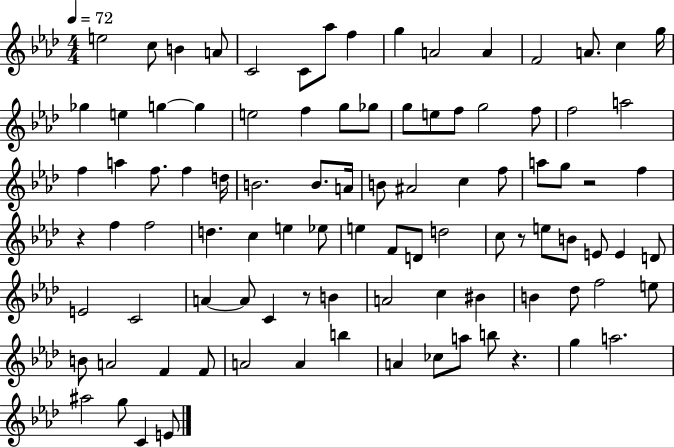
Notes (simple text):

E5/h C5/e B4/q A4/e C4/h C4/e Ab5/e F5/q G5/q A4/h A4/q F4/h A4/e. C5/q G5/s Gb5/q E5/q G5/q G5/q E5/h F5/q G5/e Gb5/e G5/e E5/e F5/e G5/h F5/e F5/h A5/h F5/q A5/q F5/e. F5/q D5/s B4/h. B4/e. A4/s B4/e A#4/h C5/q F5/e A5/e G5/e R/h F5/q R/q F5/q F5/h D5/q. C5/q E5/q Eb5/e E5/q F4/e D4/e D5/h C5/e R/e E5/e B4/e E4/e E4/q D4/e E4/h C4/h A4/q A4/e C4/q R/e B4/q A4/h C5/q B#4/q B4/q Db5/e F5/h E5/e B4/e A4/h F4/q F4/e A4/h A4/q B5/q A4/q Cb5/e A5/e B5/e R/q. G5/q A5/h. A#5/h G5/e C4/q E4/e